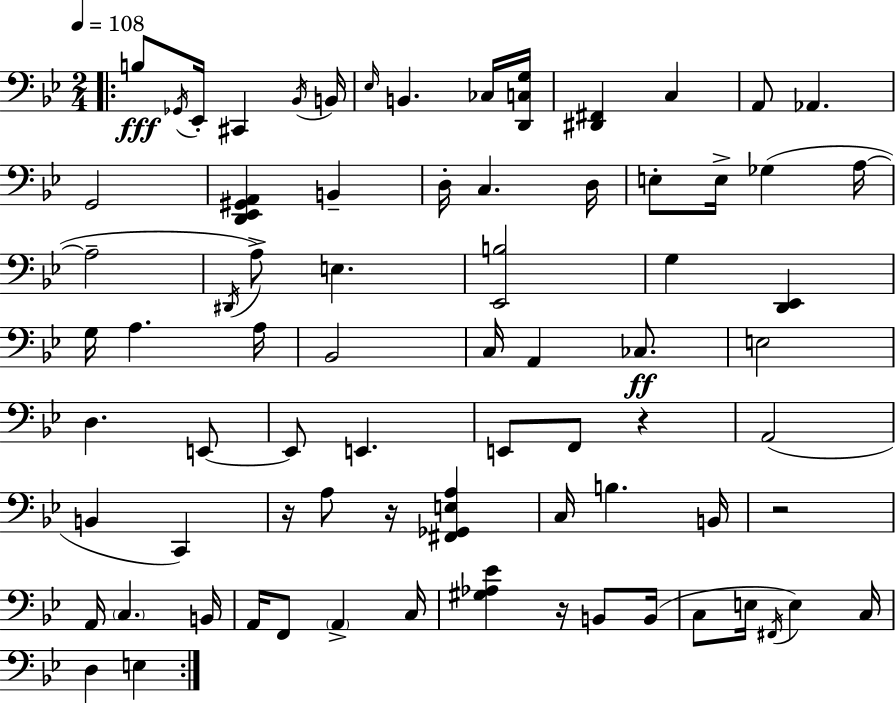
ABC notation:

X:1
T:
M:2/4
L:1/8
Q:1/4=108
K:Bb clef=bass
|: !fff!=B, {/_G,,/2} .E,,/2 ^C,,2 {/_B,,/2} =B,,/2 | {E,/2} =B,,3 _C,/2 [D,,=C,G,]/2 | [^D,,^F,,]2 C,2 | A,, _A,,3 |
G,,4 | [D,,E,,^G,,A,,]2 !tenuto!=B,,2 | .D,/2 C,3 D,/2 | .=E, !accent!=E,/2 (_G,2 A,/2- |
!tenuto!A,4 | {/^D,,/2} !accent!A,) =E,3 | [E,,=B,]4 | G,2 [D,,E,,]2 |
G,/2 A,3 A,/2 | B,,4 | C,/2 A,,2 !ff!_C,3/2 | =E,4 |
D,3 =E,,- | =E,, =E,,3 | =E,, F,, z2 | (A,,4 |
=B,,2 C,,2) | z/2 A, z/2 [^F,,_G,,=E,A,]2 | C,/2 =B,3 =B,,/2 | z4 |
A,,/2 C,3 =B,,/2 | A,,/2 F,, !accent!A,,2 C,/2 | [^G,_A,E]2 z/2 =B,, (=B,,/2 | C, =E,/2 {/^F,,/2} =E,2) C,/2 |
D,2 =E,2 :|